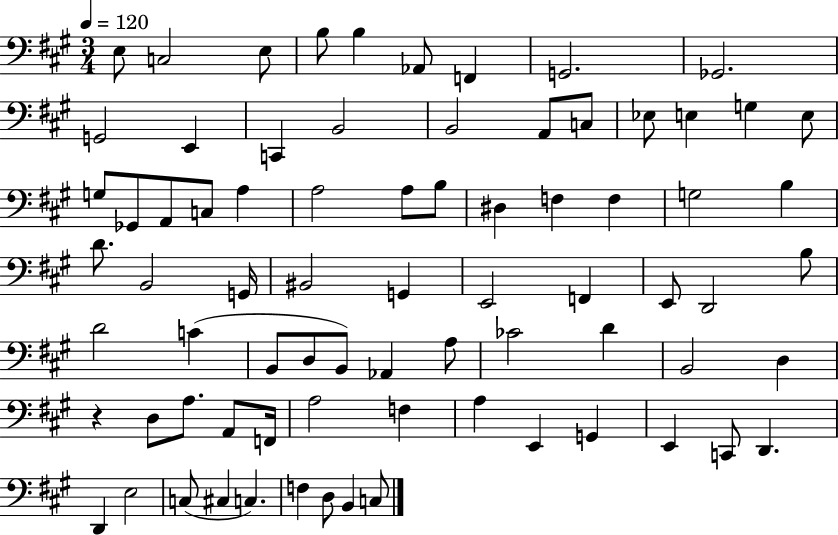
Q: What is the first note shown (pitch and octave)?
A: E3